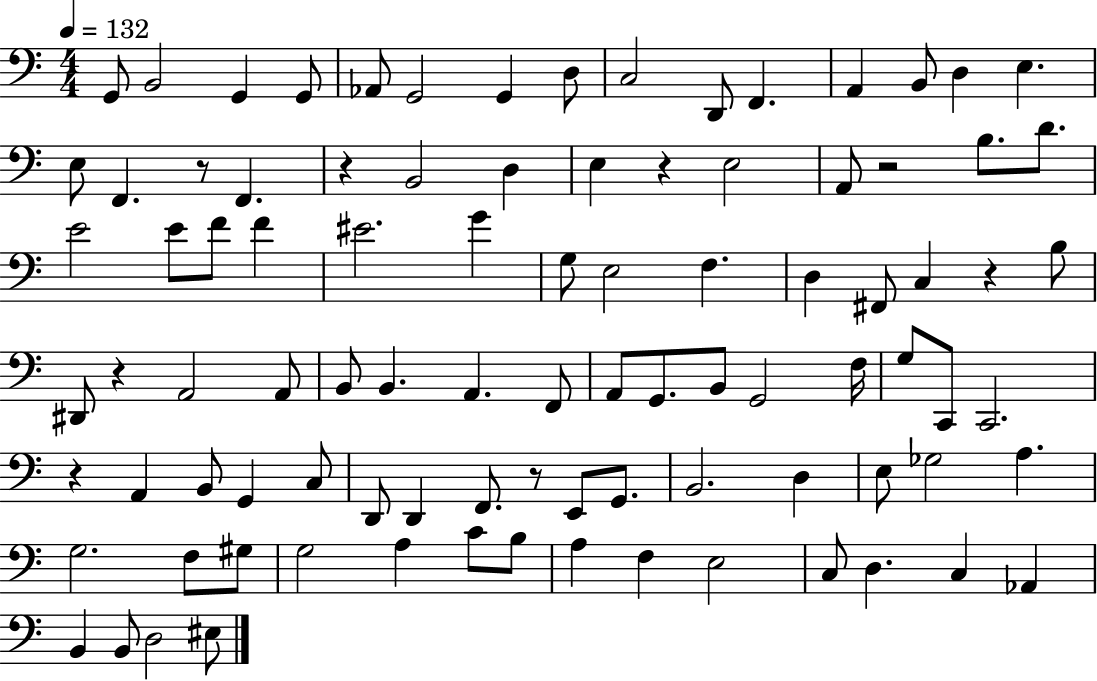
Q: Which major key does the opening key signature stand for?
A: C major